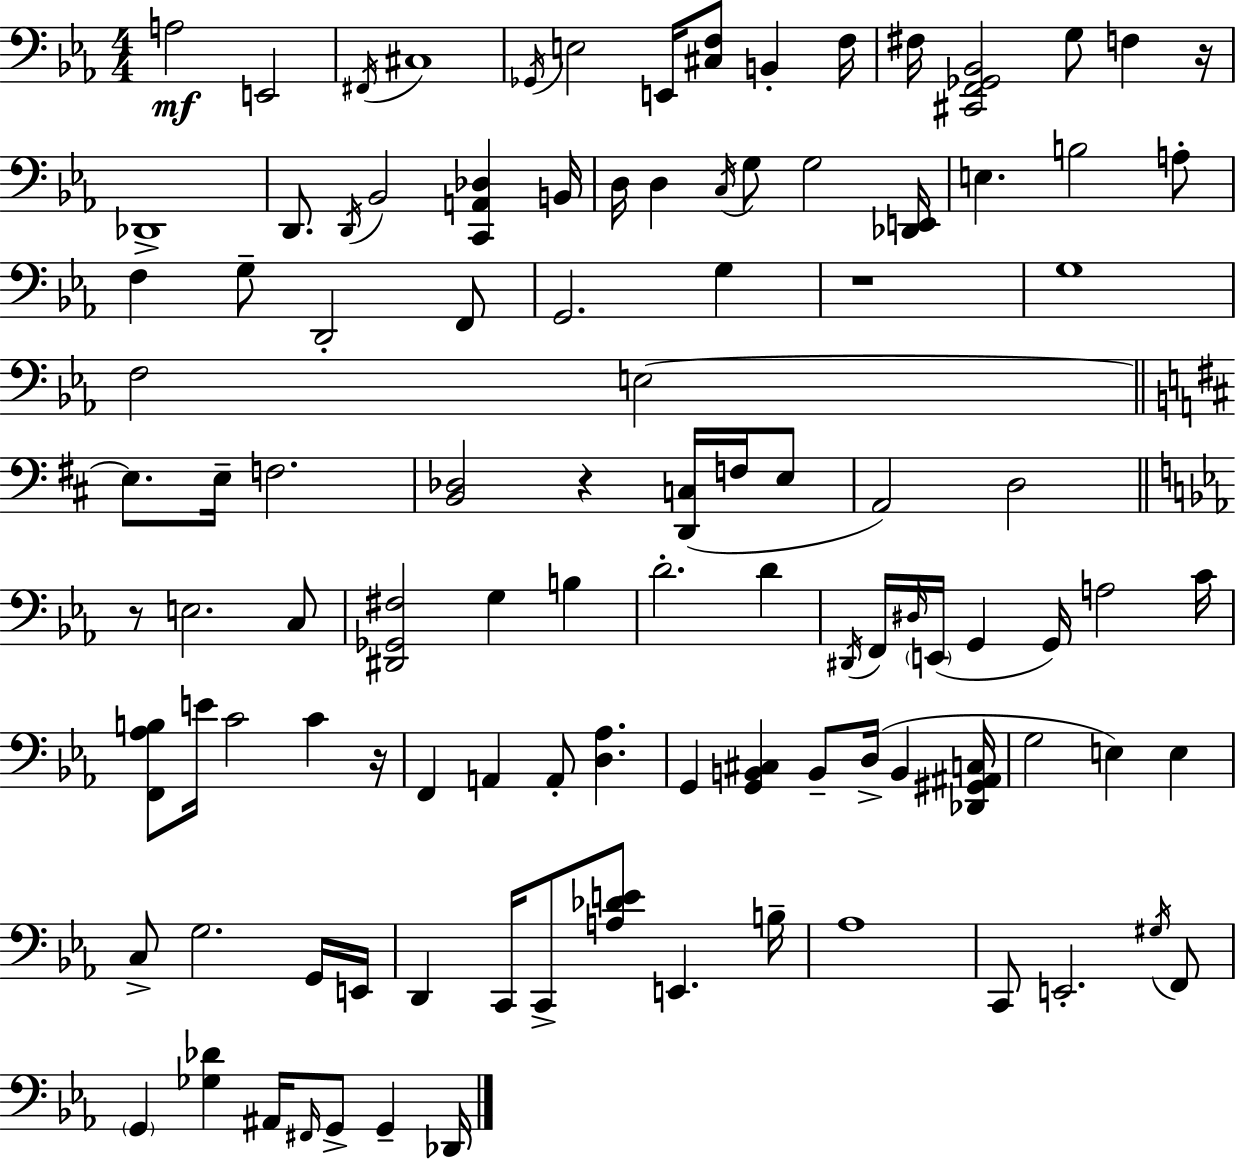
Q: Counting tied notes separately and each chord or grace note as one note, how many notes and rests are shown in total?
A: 106